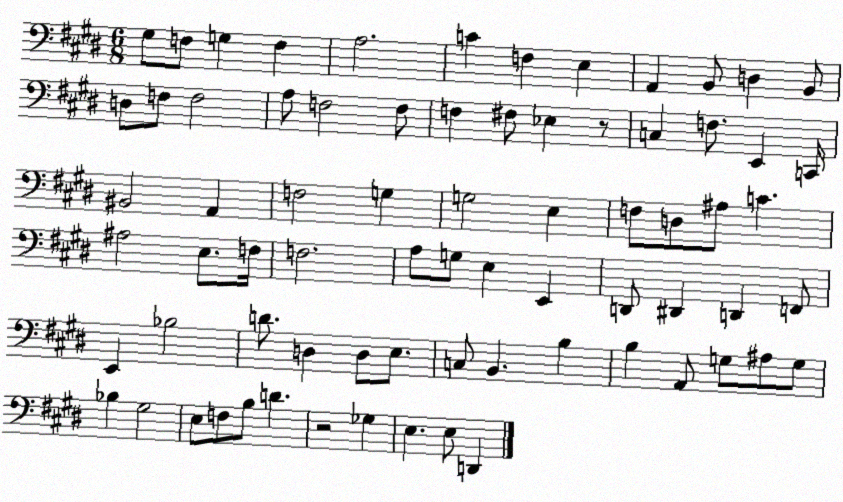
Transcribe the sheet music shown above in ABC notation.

X:1
T:
M:6/8
L:1/8
K:E clef=bass
G, =F, =G,2 =F,2 | A,6 | =C2 =F,2 E,2 | A,,2 B,, =D,2 B,, |
=D, =F, =F,4 | A, =F,4 =F, | =F,2 ^F, _E,2 z | =C,2 =F,3/2 E,,2 =C,,/2 |
^B,,4 A,,2 | =F,4 =G,2 | =G,4 E,2 | =F, =D, ^A, =C3 |
^A,4 E,3/2 =F,/2 | =F,6 | A, =G, E,2 E,,2 | =D,, ^D,,2 =D,,2 =F,, |
E,,2 _B,4 | =D3/2 =D,2 =D, E,3/2 | =C, B,,3 B,2 | B,2 A,, =G, ^A, =G, |
_B,2 G,4 | E, =F, B, =D3 | z4 _G,2 | E,3 E, =D,,2 |]